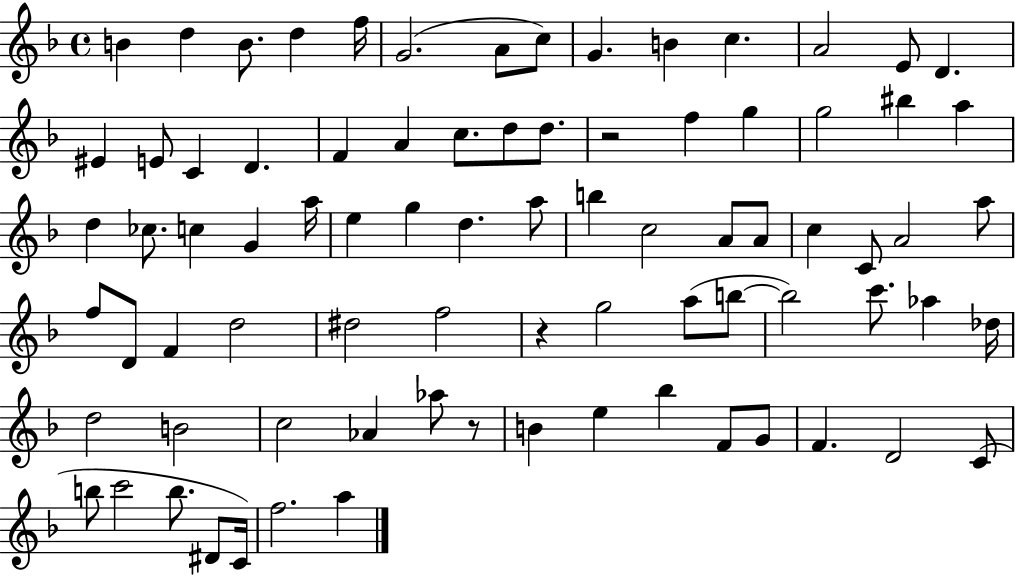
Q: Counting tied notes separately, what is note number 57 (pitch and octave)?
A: Ab5